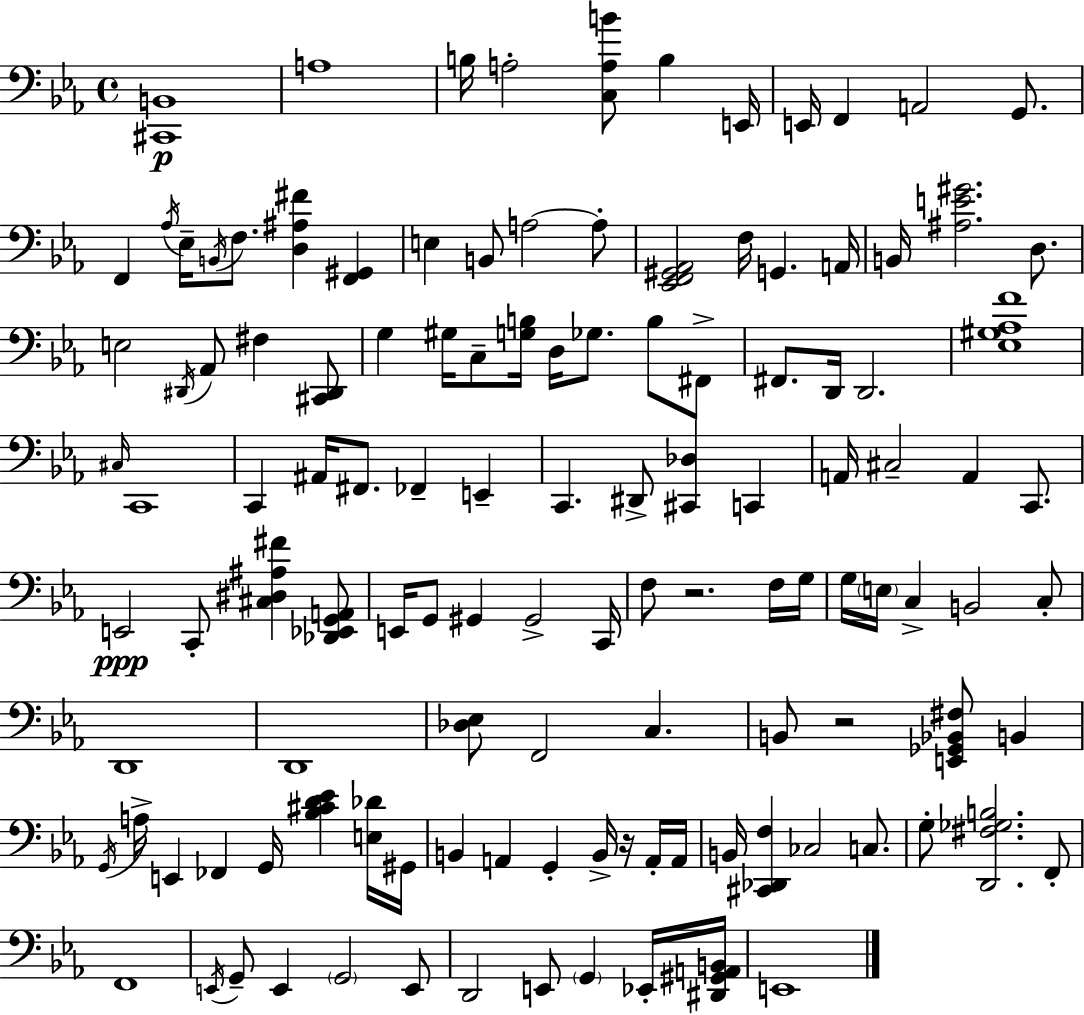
[C#2,B2]/w A3/w B3/s A3/h [C3,A3,B4]/e B3/q E2/s E2/s F2/q A2/h G2/e. F2/q {Ab3/s} Eb3/s {B2/s} F3/e. [D3,A#3,F#4]/q [F2,G#2]/q E3/q B2/e A3/h A3/e [Eb2,F2,G#2,Ab2]/h F3/s G2/q. A2/s B2/s [A#3,E4,G#4]/h. D3/e. E3/h {D#2/s} Ab2/e F#3/q [C#2,D#2]/e G3/q G#3/s C3/e [G3,B3]/s D3/s Gb3/e. B3/e F#2/e F#2/e. D2/s D2/h. [Eb3,G#3,Ab3,F4]/w {C#3/s} C2/w C2/q A#2/s F#2/e. Fb2/q E2/q C2/q. D#2/e [C#2,Db3]/q C2/q A2/s C#3/h A2/q C2/e. E2/h C2/e [C#3,D#3,A#3,F#4]/q [Db2,Eb2,G2,A2]/e E2/s G2/e G#2/q G#2/h C2/s F3/e R/h. F3/s G3/s G3/s E3/s C3/q B2/h C3/e D2/w D2/w [Db3,Eb3]/e F2/h C3/q. B2/e R/h [E2,Gb2,Bb2,F#3]/e B2/q {G2/s} A3/s E2/q Fb2/q G2/s [Bb3,C#4,D4,Eb4]/q [E3,Db4]/s G#2/s B2/q A2/q G2/q B2/s R/s A2/s A2/s B2/s [C#2,Db2,F3]/q Cb3/h C3/e. G3/e [D2,F#3,Gb3,B3]/h. F2/e F2/w {E2/s} G2/e E2/q G2/h E2/e D2/h E2/e G2/q Eb2/s [D#2,G#2,A2,B2]/s E2/w